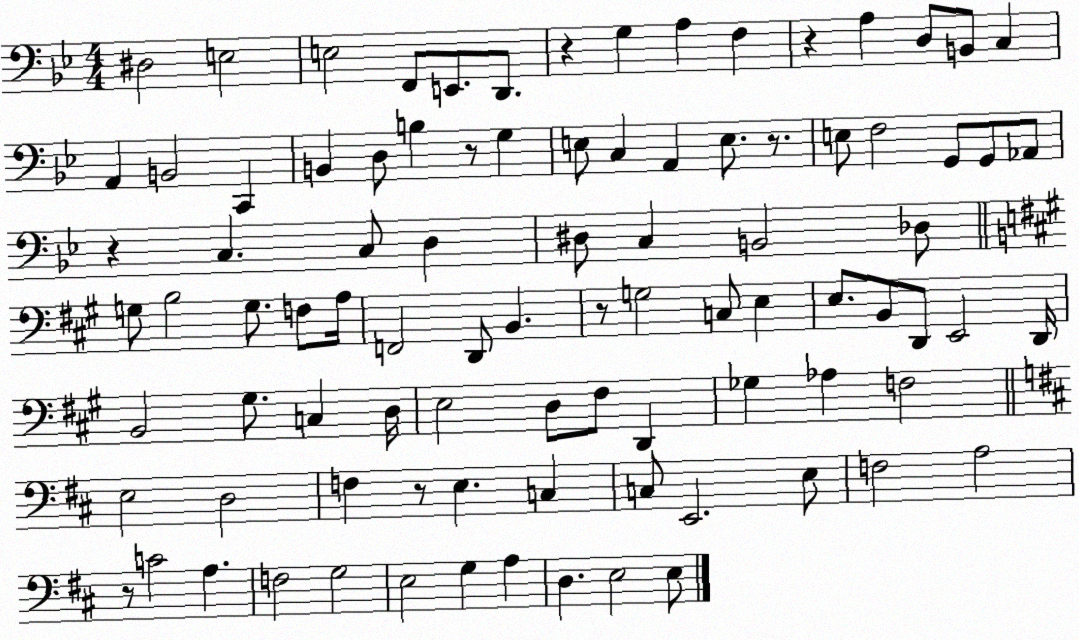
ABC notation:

X:1
T:
M:4/4
L:1/8
K:Bb clef=bass
^D,4 =E,4 | =E,4 F,, =E,,3/2 D,,3/2 | z2 G,2 A,2 F,2 | z2 A,2 D, =B,, C,2 |
A,,2 =B,,4 C,,2 | =B,,2 D, =B,2 z G,2 | =E, C,2 A,,2 =E,3/2 z3/2 | =E, F,4 G,, G,, _A,, |
z2 C,3 C, D,2 | ^D, C,2 =B,,4 _D, ||
K:A clef=bass
=G, B,4 =G,3/2 =F, A,/2 | =F,,4 D,, B,,3 | z =G,4 =C, E,2 | E,3/2 B,, D,, E,,4 D,,/2 |
B,,4 G,3/2 =C,2 D,/2 | E,4 D, F, D,,2 | _G,2 _A,2 =F,4 ||
K:Bm clef=bass
E,4 D,4 | =F,2 z E,3 =C,2 | =C, E,,6 E, | =F,4 A,4 |
z =C4 A,3 | =F,4 G,4 | E,4 G,2 A,2 | D,3 E,4 E, |]